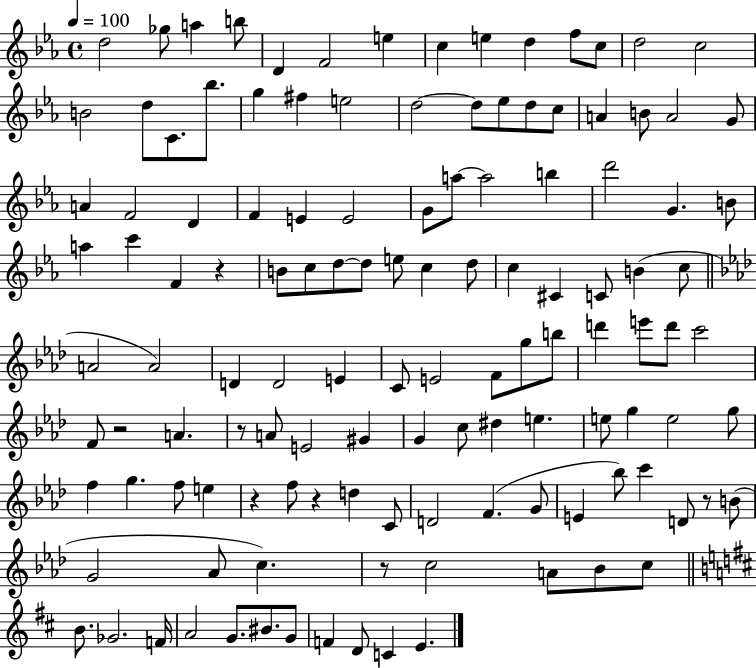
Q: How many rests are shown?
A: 7